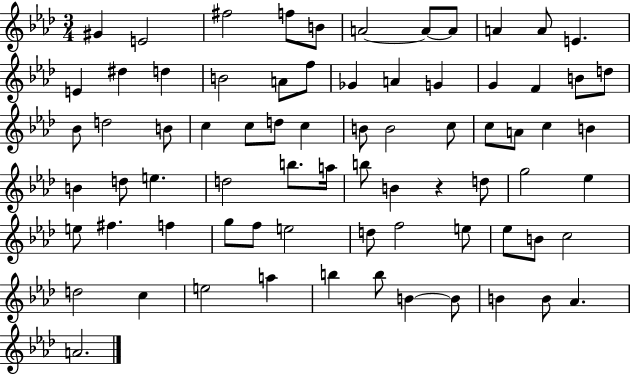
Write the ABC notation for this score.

X:1
T:
M:3/4
L:1/8
K:Ab
^G2 =E4 | ^f4 =f =B | =A4- =A- =A | =A2 =A =E3 |
=E2 ^d2 =d2 | =B4 =A f | _G2 =A2 =G2 | G2 F2 =B =d |
B =d4 =B | c2 c =d c2 | =B =B4 c | c =A c2 =B2 |
=B2 =d =e3 | =d4 =b3/2 =a/2 | =b =B2 z2 =d | g4 e2 |
=e ^f3 =f2 | g f =e4 | =d f4 =e | e =B c4 |
=d4 c2 | =e4 =a2 | =b2 =b =B2- =B | =B2 =B A3 |
=A6 |]